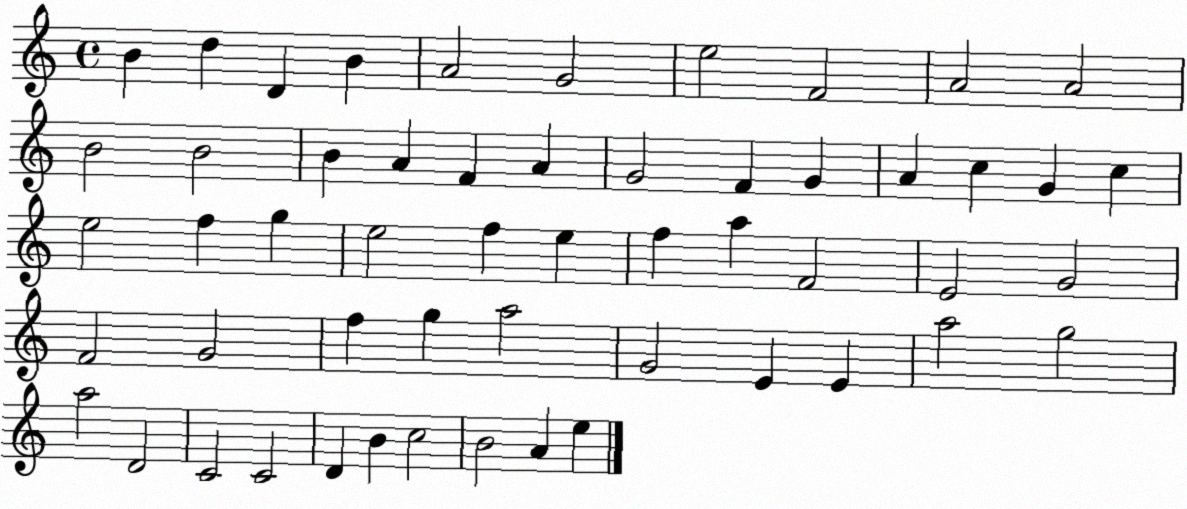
X:1
T:
M:C
L:1/8
K:C
B2 d2 D2 B2 | A4 G4 | e4 F4 | A4 A4 |
B4 B4 | B2 A2 F2 A2 | G4 F2 G2 | A2 c2 G2 c2 |
e4 f2 g2 | e4 f2 e2 | f2 a2 F4 | E4 G4 |
F4 G4 | f2 g2 a4 | G4 E2 E2 | a4 g4 |
a4 D4 | C4 C4 | D2 B2 c4 | B4 A2 e2 |]